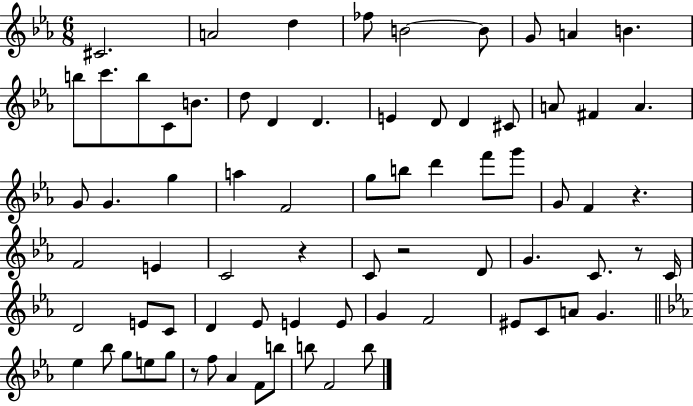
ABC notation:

X:1
T:
M:6/8
L:1/8
K:Eb
^C6 | =A4 d2 | _f =B4- =B | G =A2 =B3 |
=b c'3/2 =b C =B3/2 | d D2 D3 | =E2 D D2 ^C | =A ^F2 =A3 |
G G3 g2 | =a2 F4 | g =b d'2 f' g' | G F2 z3 |
F4 =E2 | C4 z2 | C z4 D | G3 C3/2 z C/2 |
D4 =E C | D2 E =E2 =E | G2 F4 | ^E C =A G3 ||
K:Eb
e2 b g =e g | z f A2 F =b | =b F4 =b |]